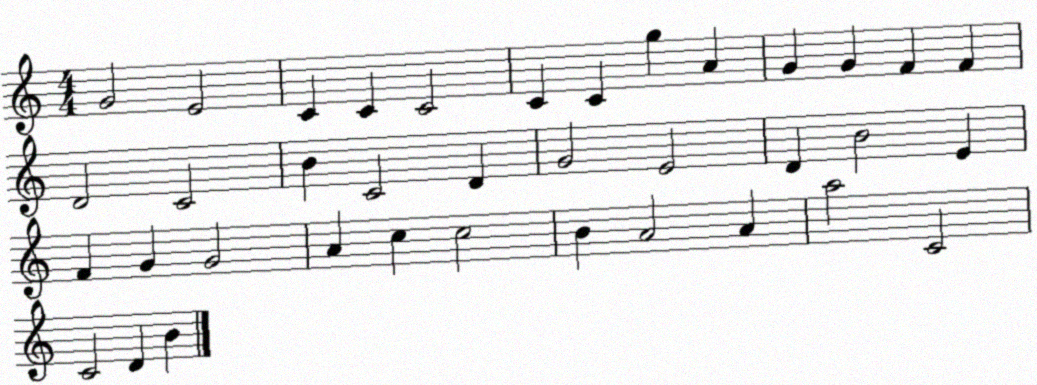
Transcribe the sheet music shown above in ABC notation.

X:1
T:
M:4/4
L:1/8
K:C
G4 E4 | C2 C2 C4 | C2 C2 g2 A2 | G2 G2 F2 F2 |
D4 C4 | B2 C4 D2 | G4 E4 | D2 B4 E2 |
F2 G2 G4 | A2 c2 c4 | B2 A4 A2 | a4 C4 |
C4 D2 B2 |]